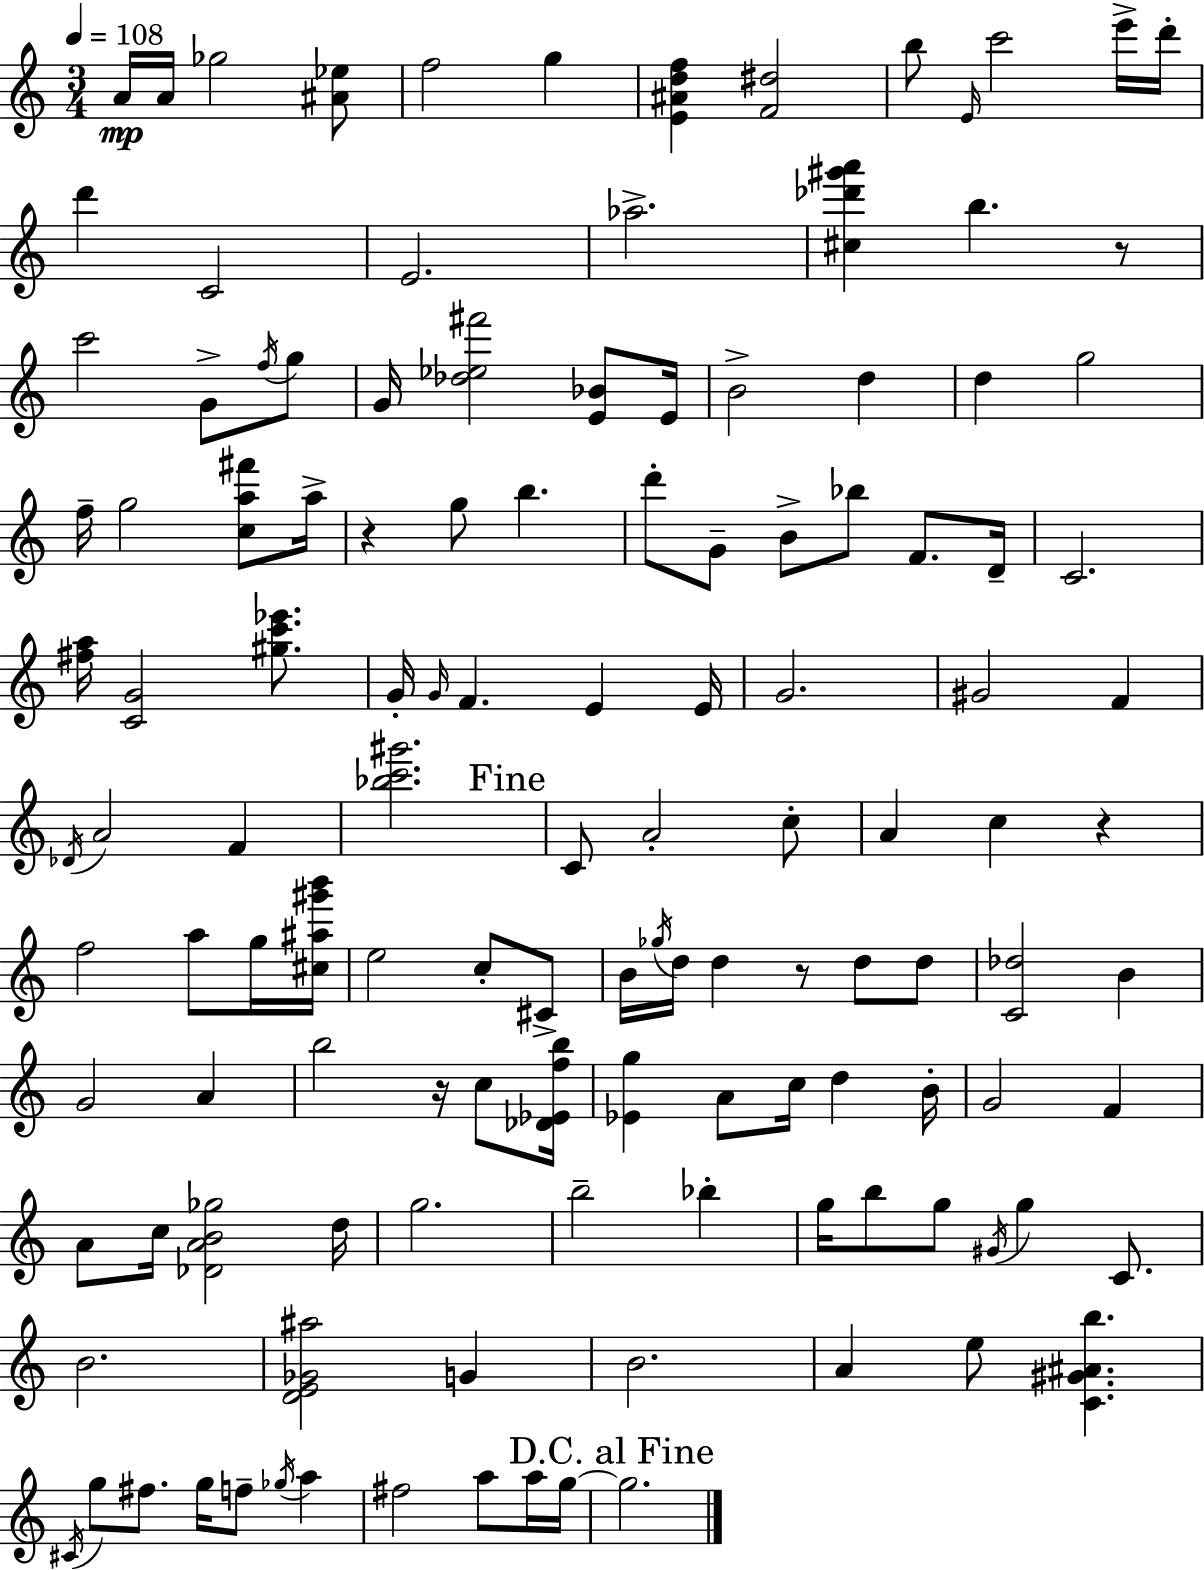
{
  \clef treble
  \numericTimeSignature
  \time 3/4
  \key c \major
  \tempo 4 = 108
  a'16\mp a'16 ges''2 <ais' ees''>8 | f''2 g''4 | <e' ais' d'' f''>4 <f' dis''>2 | b''8 \grace { e'16 } c'''2 e'''16-> d'''16-. | \break d'''4 c'2 | e'2. | aes''2.-> | <cis'' des''' gis''' a'''>4 b''4. r8 | \break c'''2 g'8-> \acciaccatura { f''16 } g''8 | g'16 <des'' ees'' fis'''>2 <e' bes'>8 e'16 | b'2-> d''4 | d''4 g''2 | \break f''16-- g''2 <c'' a'' fis'''>8 a''16-> | r4 g''8 b''4. | d'''8-. g'8-- b'8-> bes''8 f'8. d'16-- | c'2. | \break <fis'' a''>16 <c' g'>2 <gis'' c''' ees'''>8. | g'16-. \grace { g'16 } f'4. e'4 e'16 | g'2. | gis'2 f'4 | \break \acciaccatura { des'16 } a'2 f'4 | <bes'' c''' gis'''>2. | \once \override Score.RehearsalMark.break-visibility = #begin-of-line-invisible \once \override Score.RehearsalMark.self-alignment-X = #RIGHT \mark "Fine" c'8 a'2-. c''8-. | a'4 c''4 r4 | \break f''2 a''8 g''16 <cis'' ais'' gis''' b'''>16 | e''2 c''8-. cis'8-> | b'16 \acciaccatura { ges''16 } d''16 d''4 r8 d''8 d''8 | <c' des''>2 b'4 | \break g'2 a'4 | b''2 r16 c''8 <des' ees' f'' b''>16 | <ees' g''>4 a'8 c''16 d''4 b'16-. | g'2 f'4 | \break a'8 c''16 <des' a' b' ges''>2 d''16 | g''2. | b''2-- bes''4-. | g''16 b''8 g''8 \acciaccatura { gis'16 } g''4 c'8. | \break b'2. | <d' e' ges' ais''>2 g'4 | b'2. | a'4 e''8 <c' gis' ais' b''>4. | \break \acciaccatura { cis'16 } g''8 fis''8. g''16 f''8-- \acciaccatura { ges''16 } a''4 | fis''2 a''8 a''16 g''16~ | g''2. | \once \override Score.RehearsalMark.break-visibility = #begin-of-line-invisible \once \override Score.RehearsalMark.self-alignment-X = #RIGHT \mark "D.C. al Fine" \bar "|."
}